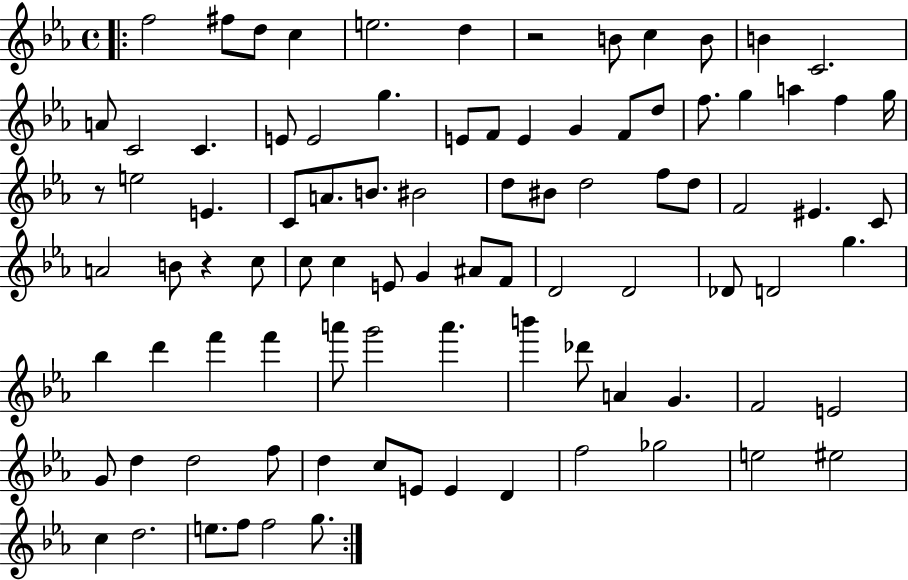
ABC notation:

X:1
T:
M:C
L:1/8
K:Eb
|: f4 ^f d c2 | =e6 d2 | z4 =B c2 =B | =B2 C6 |
=A C4 C3 | =E =E4 g3 | =E F =E2 G2 F d | f3/2 g2 =a2 f2 g/2 |
z =e4 =E3 | C =A3/2 =B3/2 ^B4 | d ^B d4 f d | F4 ^E3 C |
=A4 =B z2 c | c c2 =E G2 ^A F | D4 D4 | _D =D4 g3 |
b2 d'2 f'2 f'2 | =a' g'4 =a'3 | =b'2 _d' =A2 G3 | F4 =E4 |
G d2 d4 f | d2 c =E =E2 D2 | f4 _g4 | =e4 ^e4 |
c2 d6 | =e3/2 f f4 g3/2 :|